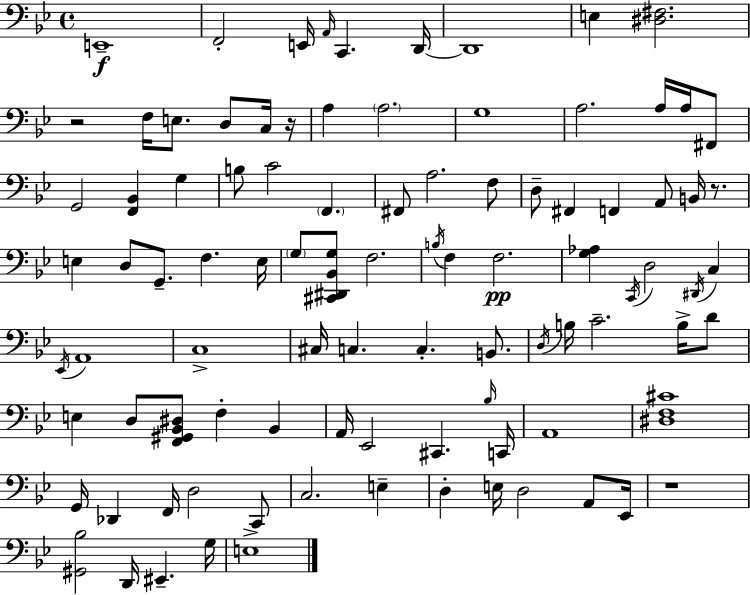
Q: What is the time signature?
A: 4/4